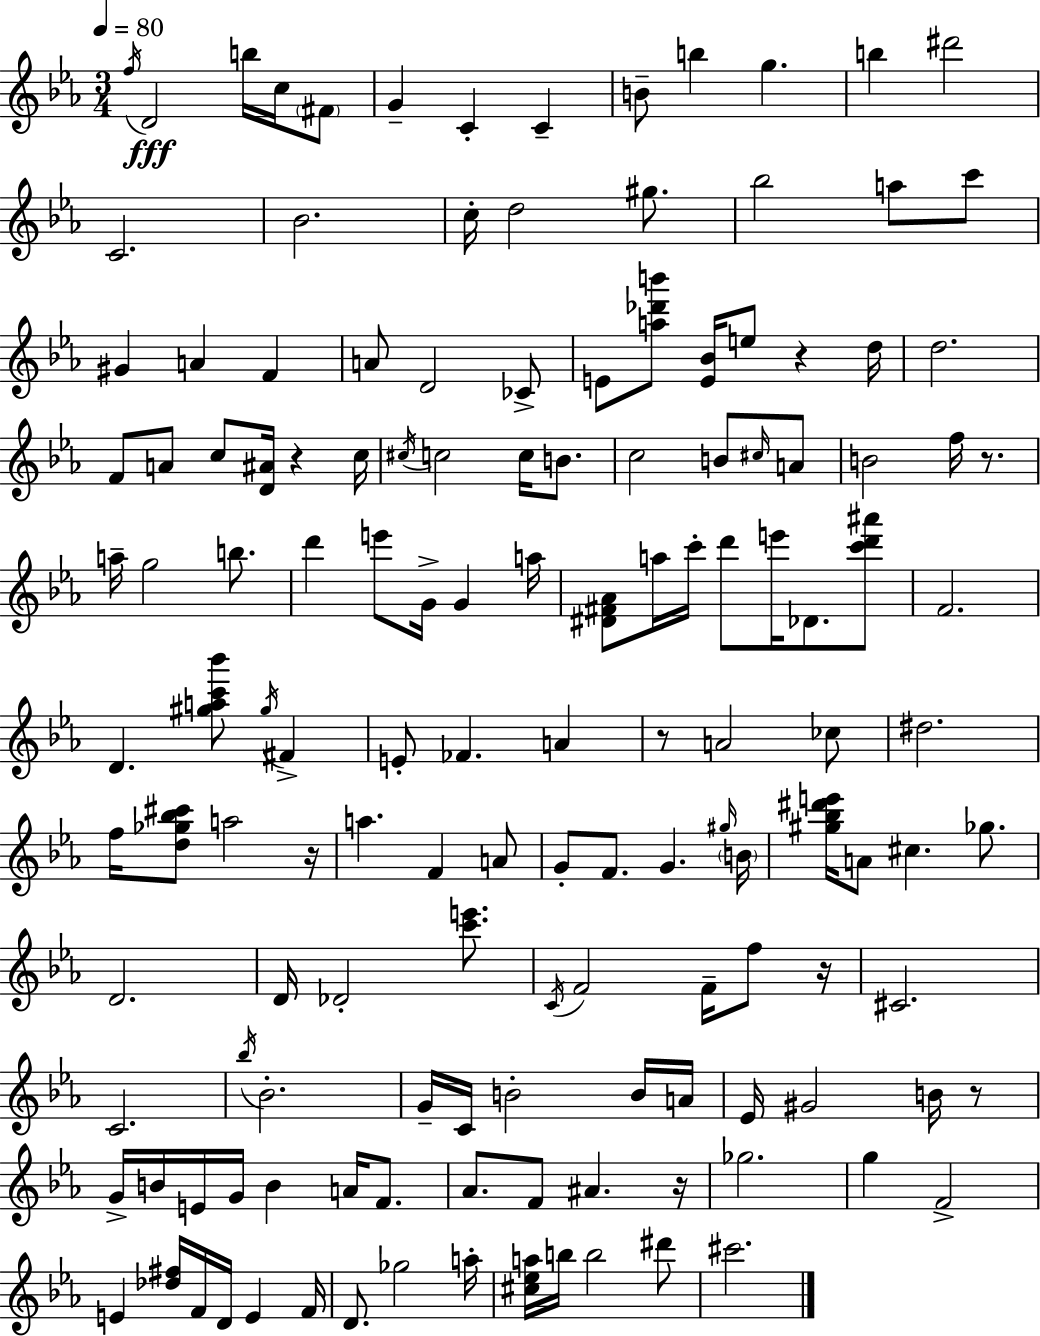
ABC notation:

X:1
T:
M:3/4
L:1/8
Q:1/4=80
K:Eb
{/f/2} !fff!D4 =b/2 c/2 ^F | !tenuto!G2 .C2 !tenuto!C2 | !tenuto!=B =b2 g3 | =b2 ^d'4 |
C6 | B6 | .c/2 d4 ^g3/2 | b4 =a c' |
^G2 =A2 F2 | =A D4 !accent!_C | =E [=a_d'=b'] [=E_B]/2 =e z2 =d/2 | d6 |
F =A c [D^A]/2 z2 c/2 | {/^c/2} =c4 =c/2 =B3/2 | c4 =B {^c/2} =A | =B4 f/2 z3/2 |
!tenuto!=a/2 g4 =b3/2 | d'2 =e' !accent!G/2 G2 =a/2 | [^D^FA] =a/2 .c'/2 =d' =e'/2 _D3/2 [c'=d'^a'] | F6 |
D3 [^g=ac'b'] {/^g/2} !accent!^F2 | .=E _F3 =A2 | z =A4 _c | ^d6 |
f/2 [d_gb^c'] =a4 z/2 | =a3 F2 =A | .G F3/2 G3 {^g/2} =B/2 | [^gb^d'=e']/2 =A ^c3 _g3/2 |
D6 | D/2 ._D4 [c'=e']3/2 | {/C/2} F4 !tenuto!F/2 f z/2 | ^C6 |
C6 | {/b/2} .B6 | !tenuto!G/2 C/2 .=B4 =B/2 =A/2 | E/2 ^G4 =B/2 z |
!accent!G/2 =B/2 =E/2 G/2 =B2 =A/2 F3/2 | A3/2 F ^A3 z/2 | _g6 | g2 !accent!F4 |
=E2 [_d^f]/2 =F/2 =D/2 =E2 =F/2 | D3/2 _g4 .=a/2 | [^ce=a]/2 =b/2 =b4 ^d' | ^c'6 |]